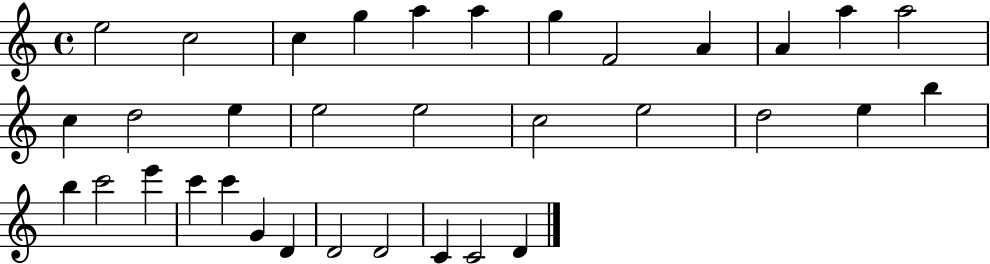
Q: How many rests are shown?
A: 0